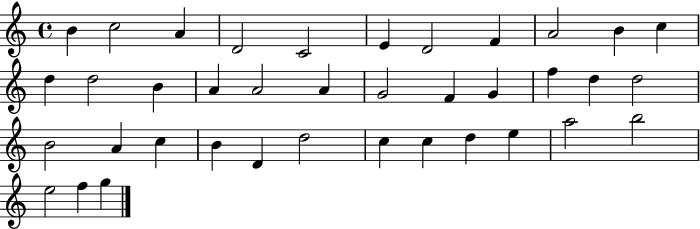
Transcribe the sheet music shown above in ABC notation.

X:1
T:
M:C
L:1/8
K:C
B2 c4 A2 | D4 C4 | E2 D4 F2 | A4 B2 c2 |
d2 d4 B2 | A2 A4 A2 | G4 F2 G2 | f2 d2 d4 |
B4 A2 c2 | B2 D2 d4 | c2 c2 d2 e2 | a4 b4 |
e4 f2 g2 |]